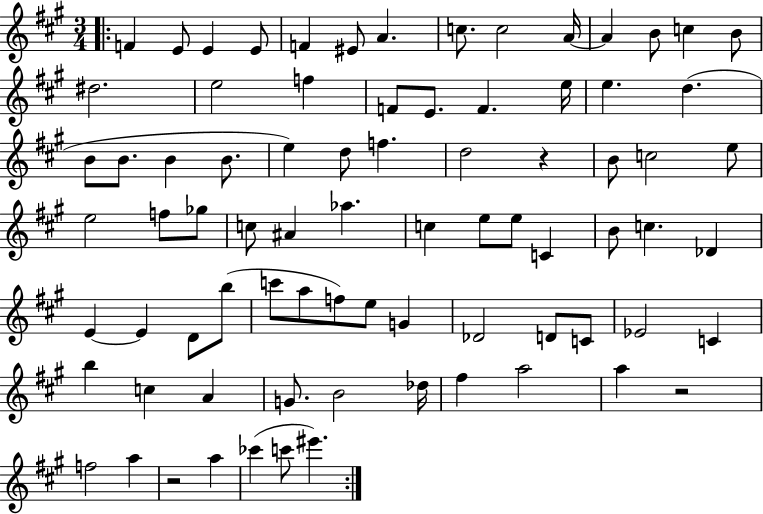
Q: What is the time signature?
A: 3/4